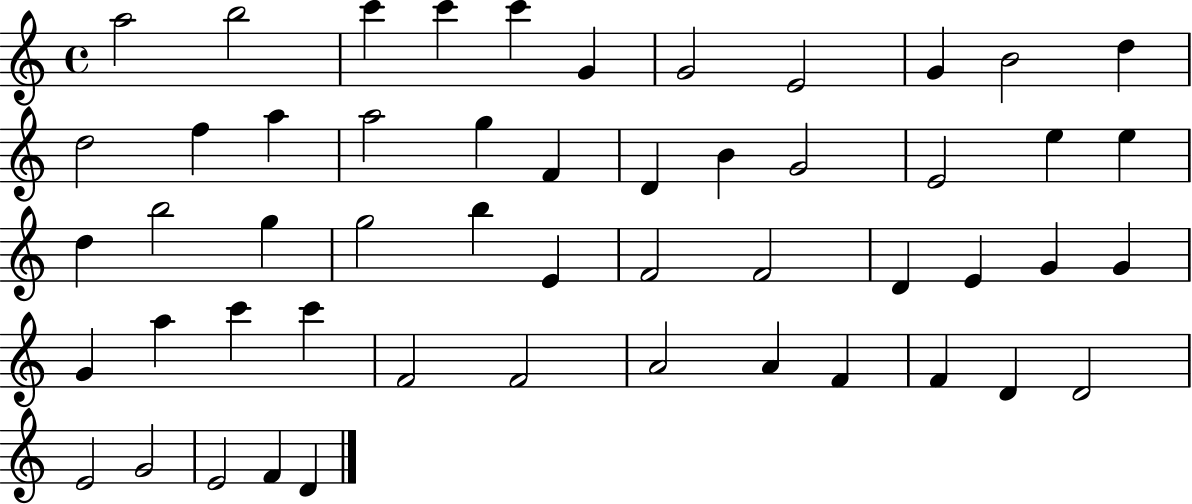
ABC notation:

X:1
T:
M:C
L:1/8
K:C
a4 b4 | c'2 c'2 c'2 G2 | G4 E4 | G2 B4 d2 |
d4 f2 a2 | a4 g2 F2 | D2 B2 G4 | E4 e2 e2 |
d2 b4 g2 | g4 b2 E2 | F4 F4 | D2 E2 G2 G2 |
G2 a2 c'2 c'2 | F4 F4 | A4 A2 F2 | F2 D2 D4 |
E4 G4 | E4 F2 D2 |]